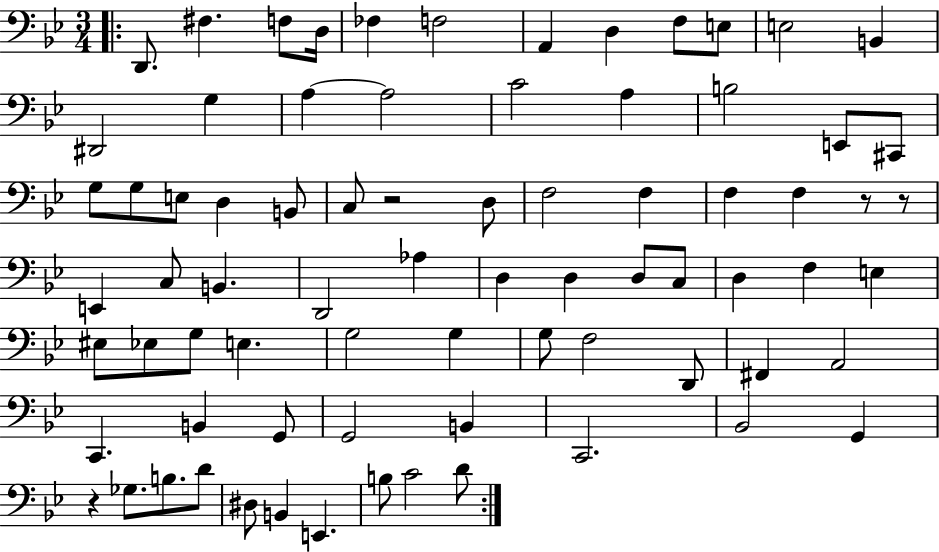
X:1
T:
M:3/4
L:1/8
K:Bb clef=bass
|: D,,3/2 ^F,3 =F, D,/2 | _F,2 =F,4 | A,,2 D,2 F, =E, | =E,4 =B,,2 |
^D,,4 G,2 | A,2- A,4 | C4 A,2 | =B,4 =E,, ^C,, |
G, G, =E, D,2 =B,, | C, z4 D, | F,4 F,2 | F,2 F,2 z z |
=E,,2 C, =B,,3 | D,,4 _A,2 | D,2 D,2 D, C, | D,2 F,2 =E,2 |
^E, _E, G, =E,3 | G,4 G,2 | G, F,4 D,, | ^F,,2 A,,4 |
C,,3 =B,,2 G,, | G,,4 =B,,2 | C,,6 | B,,4 G,,2 |
z2 _G,3/2 =B,3/2 D | ^D, =B,,2 =E,,3 | =B, C4 D :|